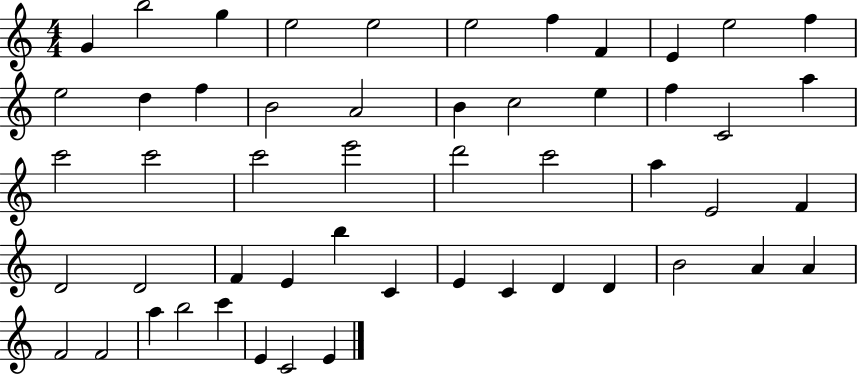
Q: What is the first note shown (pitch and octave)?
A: G4